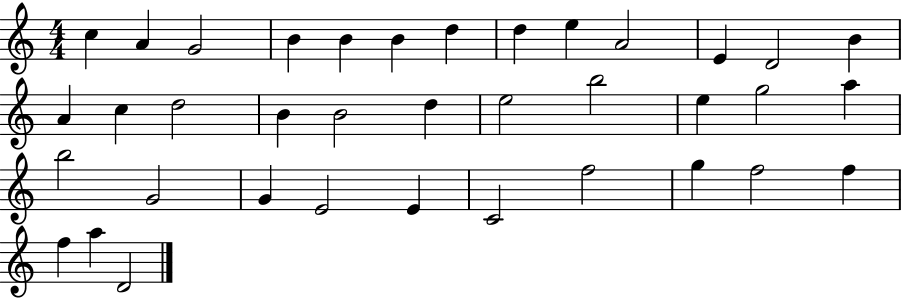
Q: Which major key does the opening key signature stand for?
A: C major